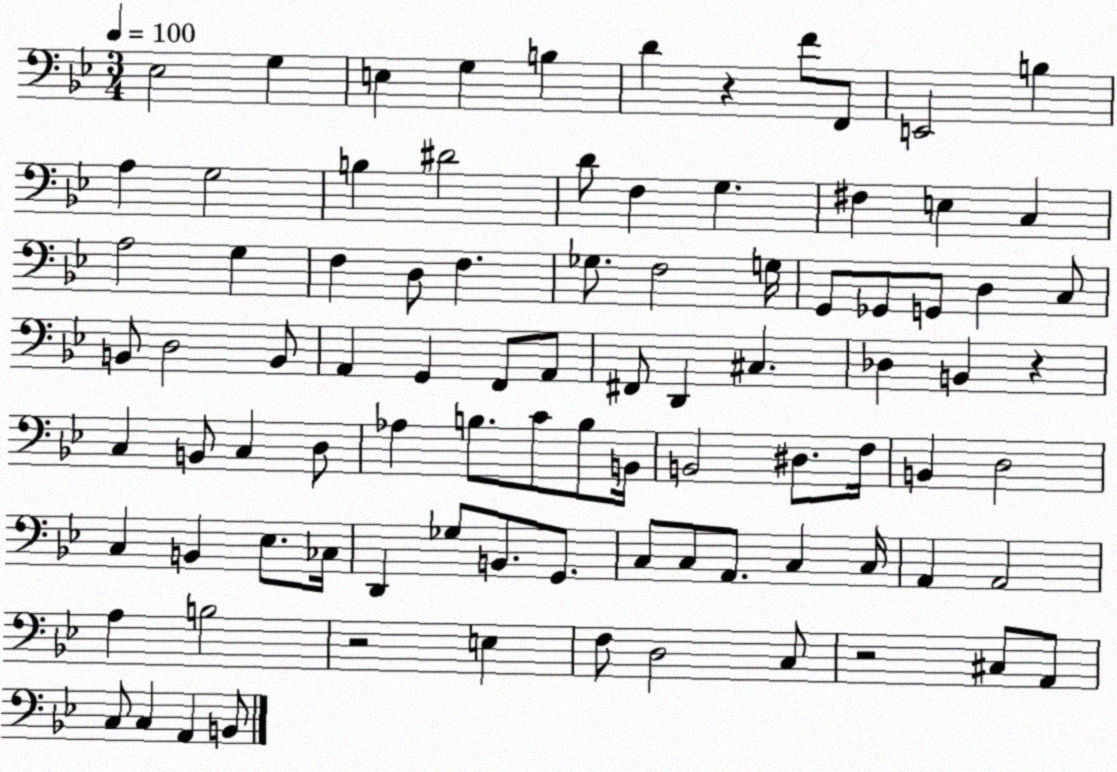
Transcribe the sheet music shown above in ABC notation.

X:1
T:
M:3/4
L:1/8
Q:1/4=100
K:Bb clef=bass
E,4 G,2 | =E,2 G,2 =B,2 | D2 z2 F F,, | =E,,4 =B,2 |
A,2 G,4 | =B,2 ^D4 | D F,2 G,3 | ^F,2 =E,2 C,2 |
A,4 G,2 | F,2 D, F,3 | _G,3/2 F,4 =G,/2 | G,, _G,, =G,, D,2 C, |
=B,, D,4 =B,, | A,,2 G,,2 F,, A,, | ^F,, D,,2 ^C,3 | _D,2 =B,,2 z2 |
C,2 =B,, C,2 D, | _A,2 =B,3/2 C =B, =B,,/2 | =B,,4 ^D,3/2 F,/2 | =B,,2 D,4 |
C,2 =B,,2 E,3/2 _C,/2 | D,,2 _G, =B,,3/2 =G,,3/2 | C, C, A,,3/2 C,2 C,/2 | A,,2 A,,4 |
A,2 =B,4 | z4 =E,2 | F, D,4 C, | z4 ^C, A,, |
C, C,2 A,,2 =B,, |]